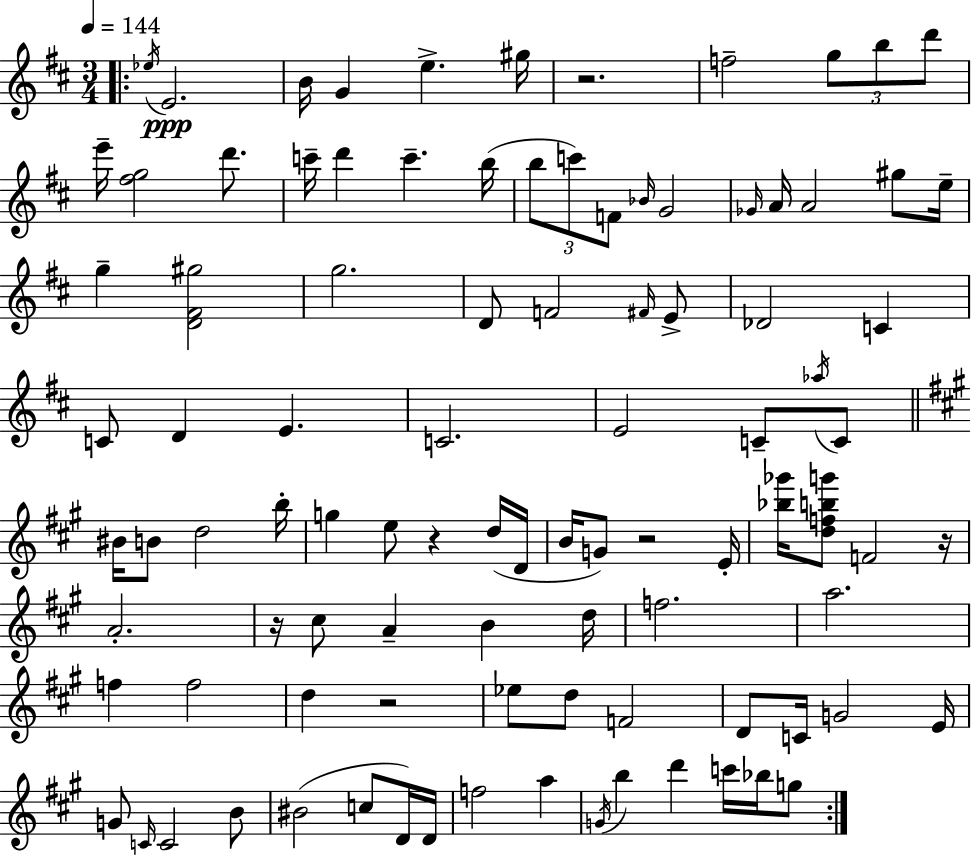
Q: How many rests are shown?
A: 6